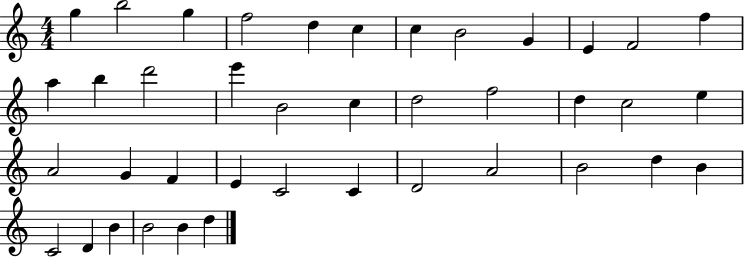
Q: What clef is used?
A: treble